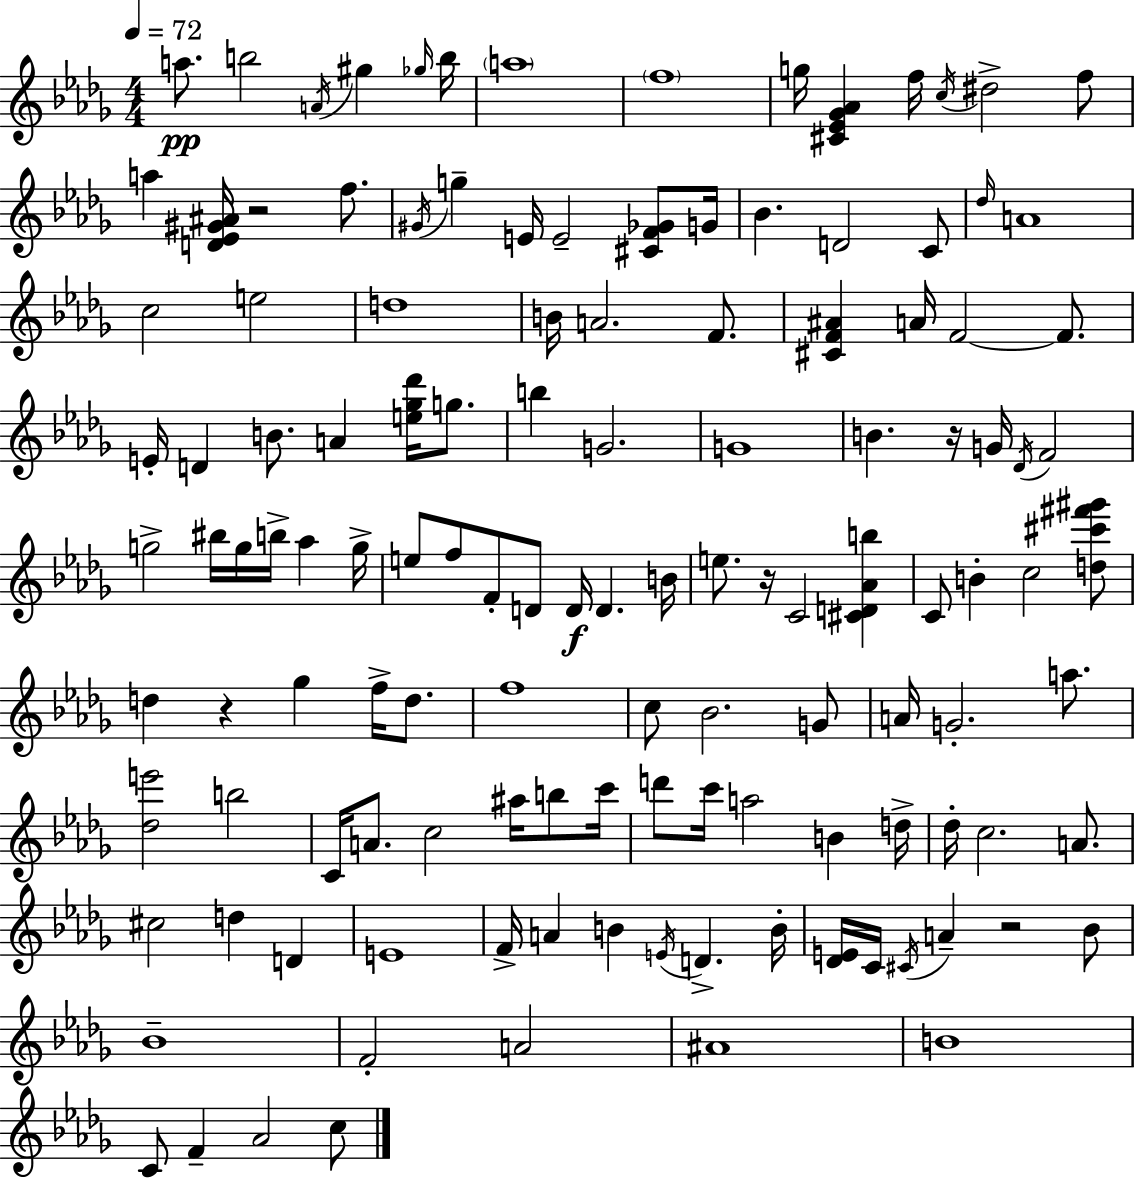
X:1
T:
M:4/4
L:1/8
Q:1/4=72
K:Bbm
!pp!=a3/2 =b4 {/=A/2} ^g2 {_g/2} =b/2 | =a8 | f8 | =g/2 [^CE_GA]2 f/2 {/=c/2} !accent!^d4 f |
=a2 [=DE^G^A]/2 z4 f3/2 | {/^G/2} !tenuto!=g2 =E/2 !tenuto!=E4 [^CF_G] =G/2 | B3 =D4 C | {d/2} =A8 |
c4 =e4 | =d8 | =B/2 =A6 F3/2 | [^CF^A]2 =A/2 F4- F3/2 |
.=E/2 =D2 =B3/2 =A2 [=eg_d']/2 =g3/2 | =b2 =G6 | =G8 | =B3 z/2 =G/2 {/D/2} F4 |
!accent!=g4 ^b/2 =g/2 !accent!=b/2 a2 !accent!=g/2 | =e f .F =D !f!=D/2 =D3 =B/2 | =e3/2 z/2 C4 [^C=DA=b]2 | C .=B2 c4 [=d^c'^f'^g'] |
=d2 z2 g2 !accent!f/2 =d3/2 | f8 | c B6 =G | =A/2 .=G6 =a3/2 |
[d=e']4 =b4 | C/2 =A3/2 c4 ^a/2 =b c'/2 | =d' c'/2 =a4 =B2 !accent!=d/2 | .d/2 c6 =A3/2 |
^c4 =d2 =D2 | =E8 | !accent!F/2 =A2 =B2 {/=E/2} !accent!=D3 .=B/2 | [D=E]/2 C/2 {/^C/2} !tenuto!=A2 z4 B |
!tenuto!B8 | .F4 =A4 | ^A8 | =B8 |
C !tenuto!F2 A4 c |]